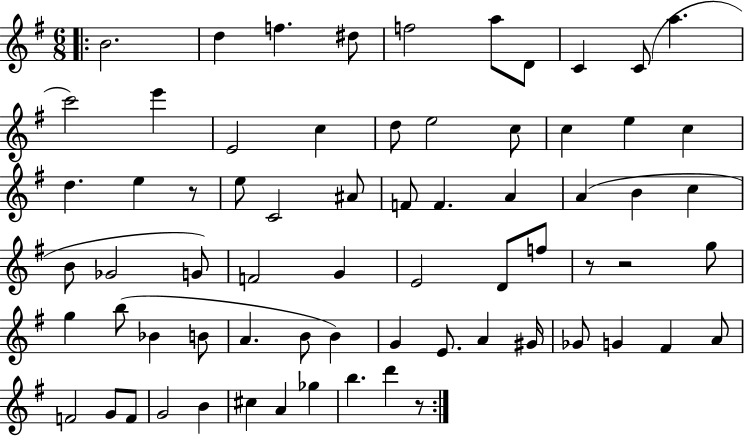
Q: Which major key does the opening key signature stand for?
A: G major